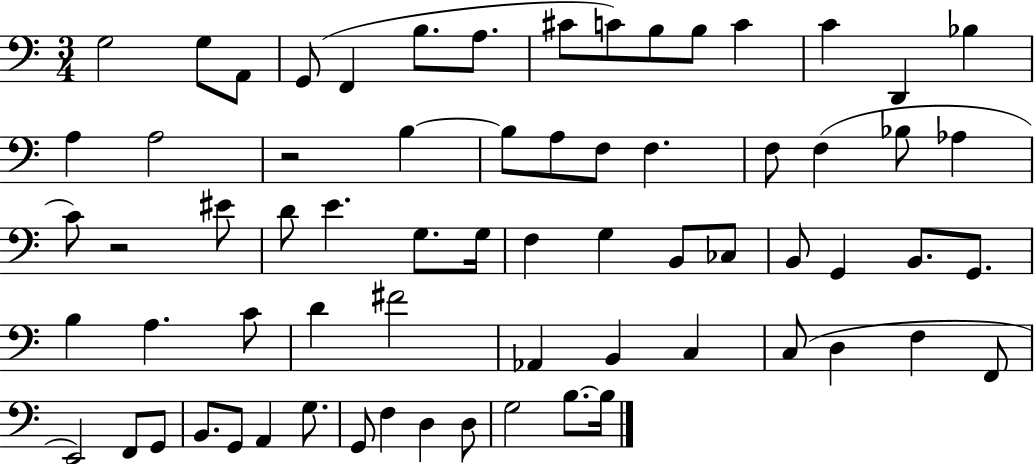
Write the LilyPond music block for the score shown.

{
  \clef bass
  \numericTimeSignature
  \time 3/4
  \key c \major
  g2 g8 a,8 | g,8( f,4 b8. a8. | cis'8 c'8) b8 b8 c'4 | c'4 d,4 bes4 | \break a4 a2 | r2 b4~ | b8 a8 f8 f4. | f8 f4( bes8 aes4 | \break c'8) r2 eis'8 | d'8 e'4. g8. g16 | f4 g4 b,8 ces8 | b,8 g,4 b,8. g,8. | \break b4 a4. c'8 | d'4 fis'2 | aes,4 b,4 c4 | c8( d4 f4 f,8 | \break e,2) f,8 g,8 | b,8. g,8 a,4 g8. | g,8 f4 d4 d8 | g2 b8.~ b16 | \break \bar "|."
}